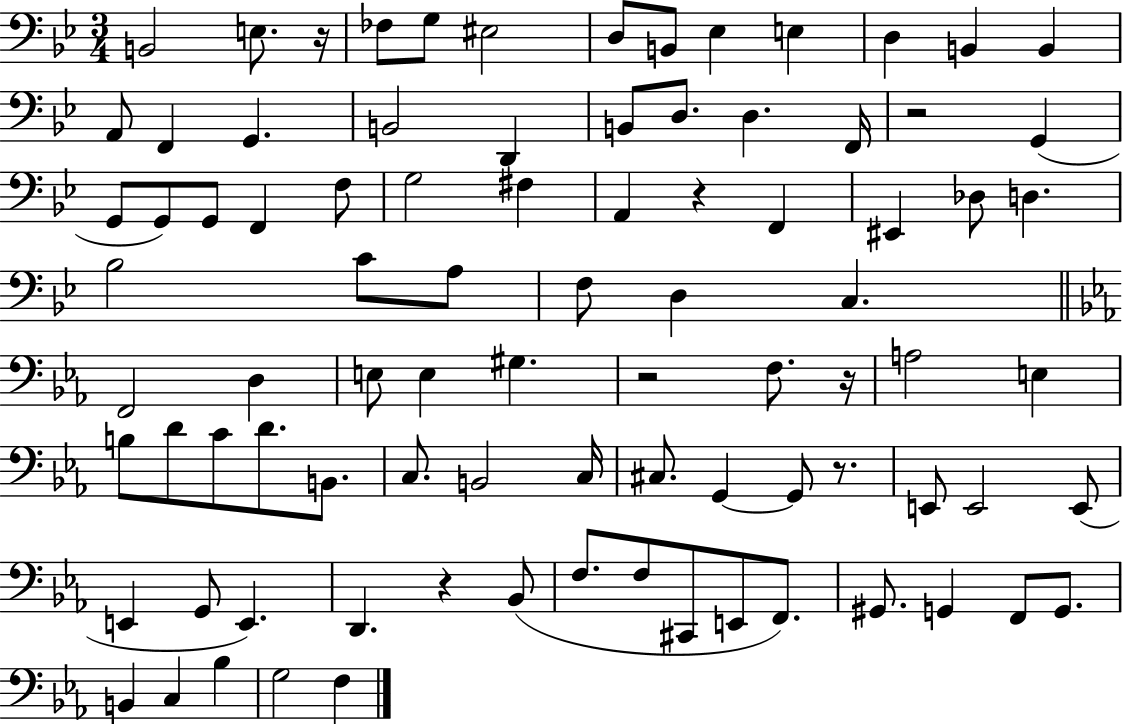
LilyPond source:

{
  \clef bass
  \numericTimeSignature
  \time 3/4
  \key bes \major
  b,2 e8. r16 | fes8 g8 eis2 | d8 b,8 ees4 e4 | d4 b,4 b,4 | \break a,8 f,4 g,4. | b,2 d,4 | b,8 d8. d4. f,16 | r2 g,4( | \break g,8 g,8) g,8 f,4 f8 | g2 fis4 | a,4 r4 f,4 | eis,4 des8 d4. | \break bes2 c'8 a8 | f8 d4 c4. | \bar "||" \break \key ees \major f,2 d4 | e8 e4 gis4. | r2 f8. r16 | a2 e4 | \break b8 d'8 c'8 d'8. b,8. | c8. b,2 c16 | cis8. g,4~ g,8 r8. | e,8 e,2 e,8( | \break e,4 g,8 e,4.) | d,4. r4 bes,8( | f8. f8 cis,8 e,8 f,8.) | gis,8. g,4 f,8 g,8. | \break b,4 c4 bes4 | g2 f4 | \bar "|."
}